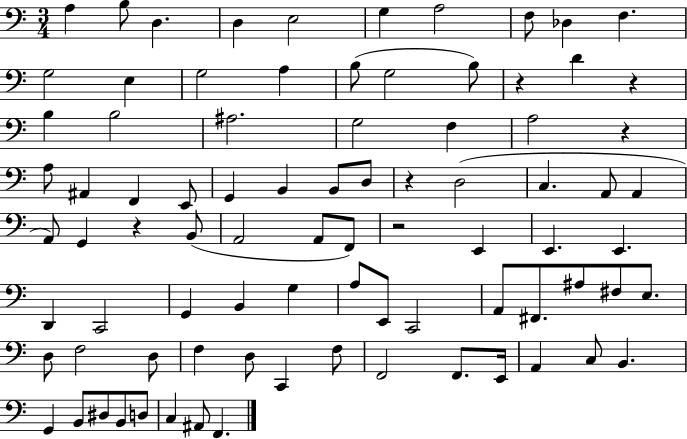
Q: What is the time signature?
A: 3/4